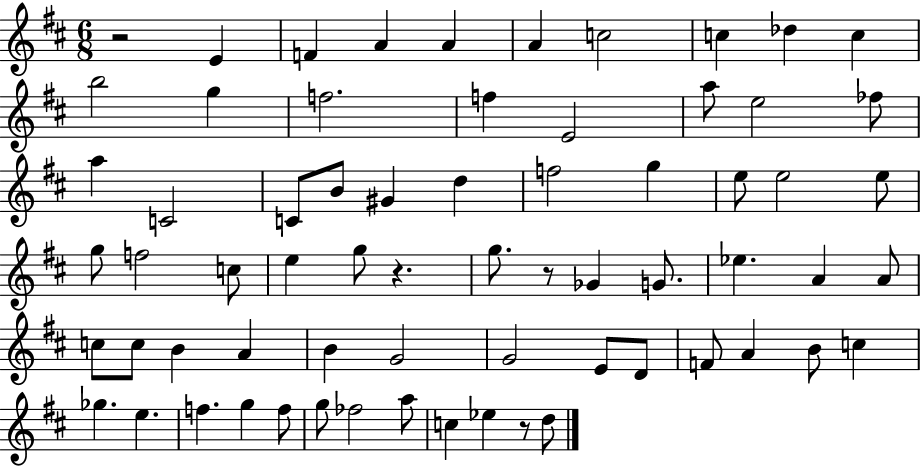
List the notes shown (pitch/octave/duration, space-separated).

R/h E4/q F4/q A4/q A4/q A4/q C5/h C5/q Db5/q C5/q B5/h G5/q F5/h. F5/q E4/h A5/e E5/h Fb5/e A5/q C4/h C4/e B4/e G#4/q D5/q F5/h G5/q E5/e E5/h E5/e G5/e F5/h C5/e E5/q G5/e R/q. G5/e. R/e Gb4/q G4/e. Eb5/q. A4/q A4/e C5/e C5/e B4/q A4/q B4/q G4/h G4/h E4/e D4/e F4/e A4/q B4/e C5/q Gb5/q. E5/q. F5/q. G5/q F5/e G5/e Fb5/h A5/e C5/q Eb5/q R/e D5/e